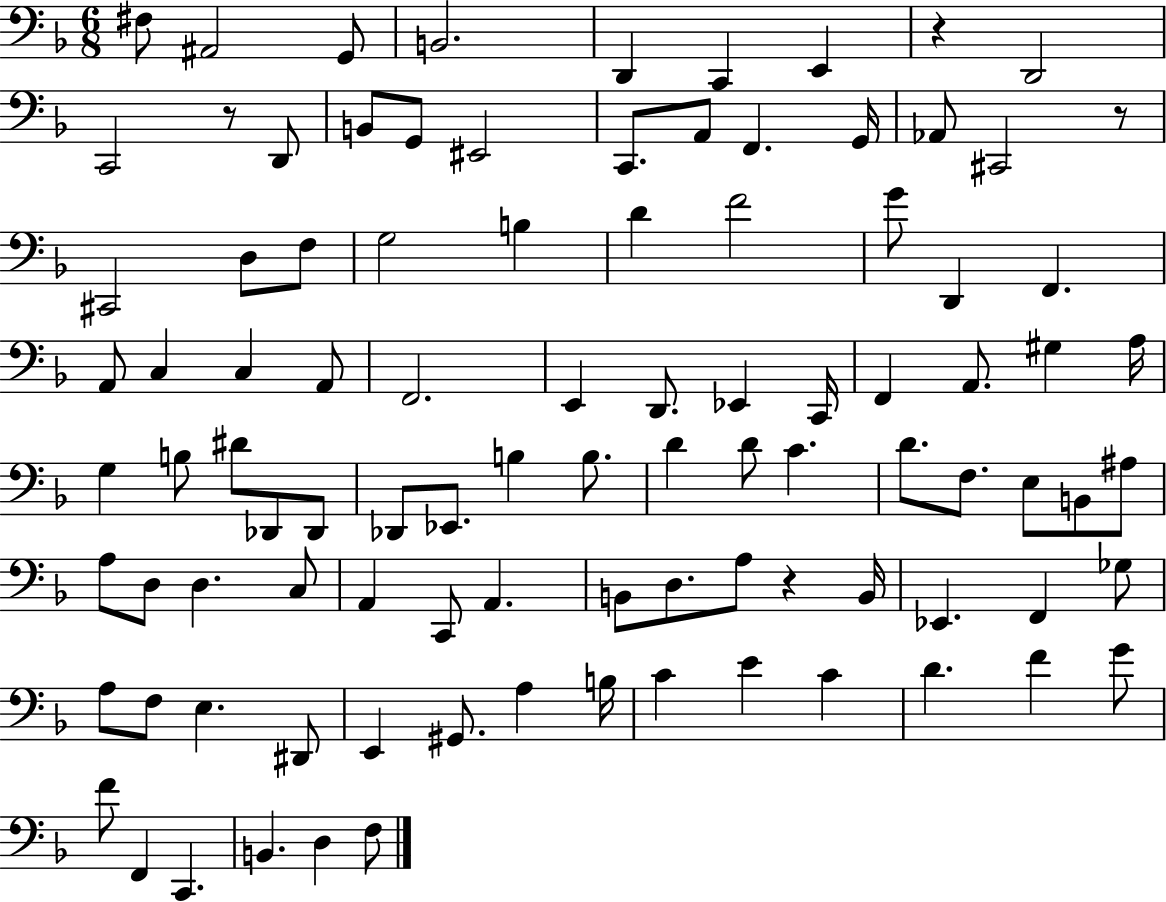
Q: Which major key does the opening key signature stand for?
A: F major